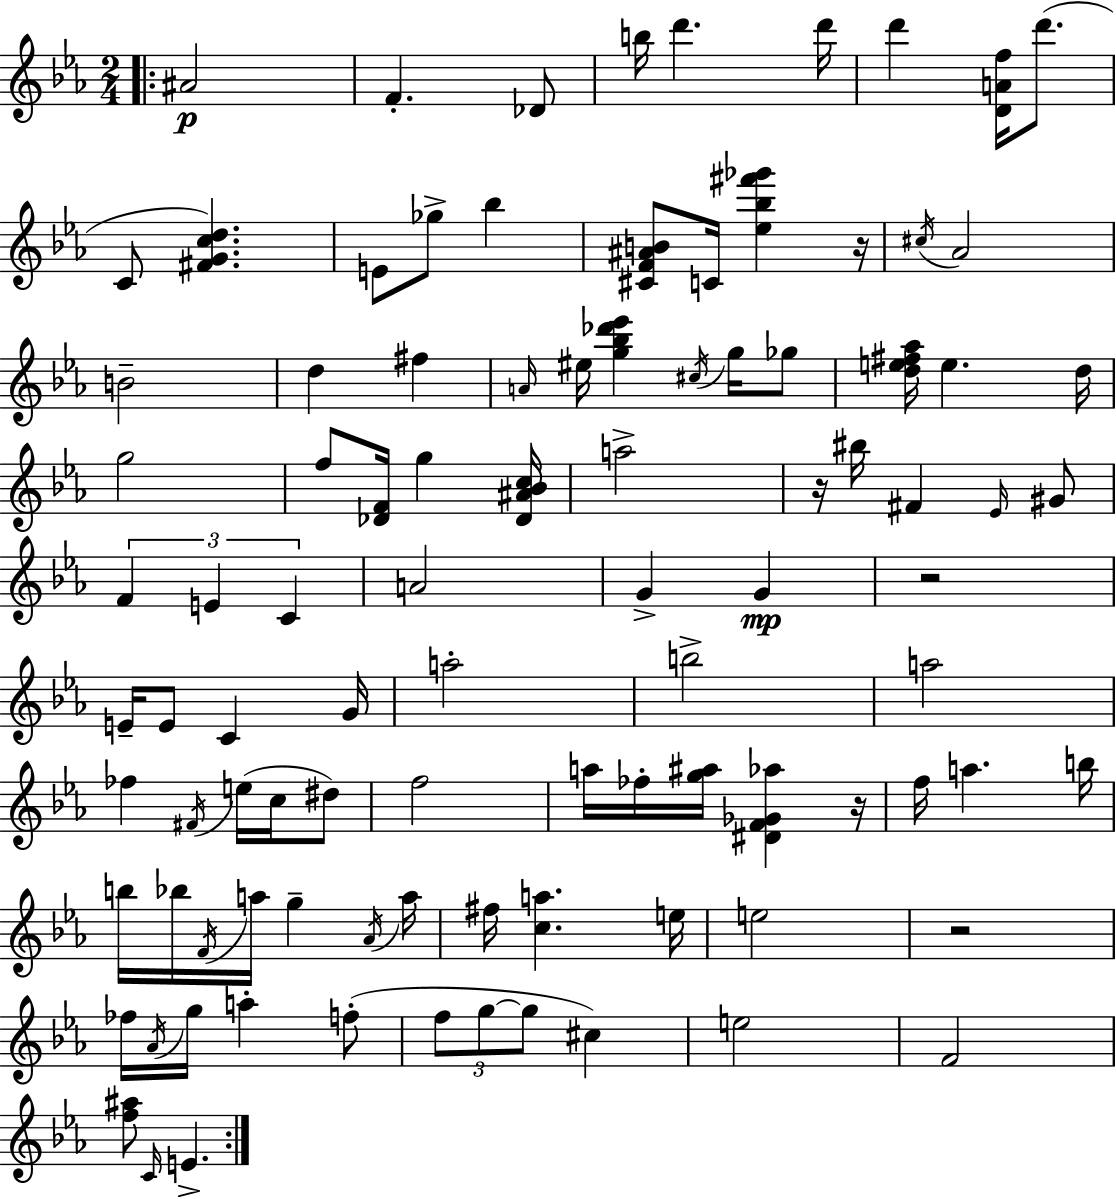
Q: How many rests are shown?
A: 5